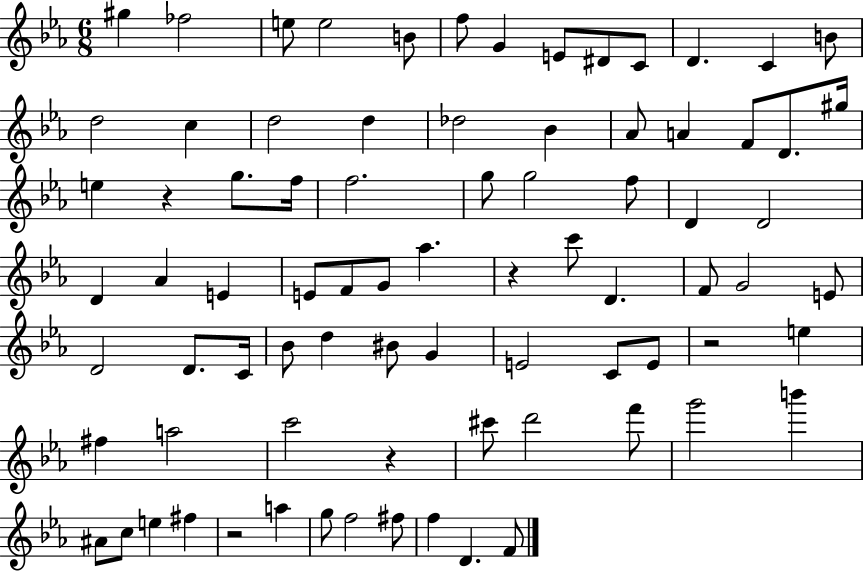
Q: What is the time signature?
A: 6/8